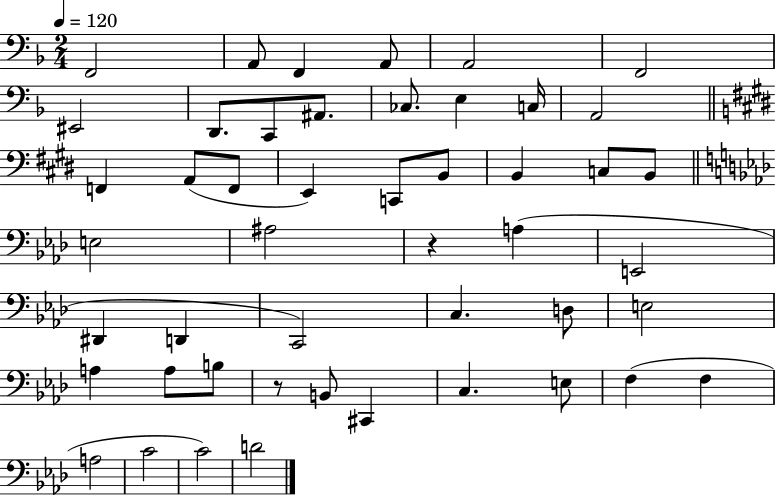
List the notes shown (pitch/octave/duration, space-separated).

F2/h A2/e F2/q A2/e A2/h F2/h E#2/h D2/e. C2/e A#2/e. Cb3/e. E3/q C3/s A2/h F2/q A2/e F2/e E2/q C2/e B2/e B2/q C3/e B2/e E3/h A#3/h R/q A3/q E2/h D#2/q D2/q C2/h C3/q. D3/e E3/h A3/q A3/e B3/e R/e B2/e C#2/q C3/q. E3/e F3/q F3/q A3/h C4/h C4/h D4/h